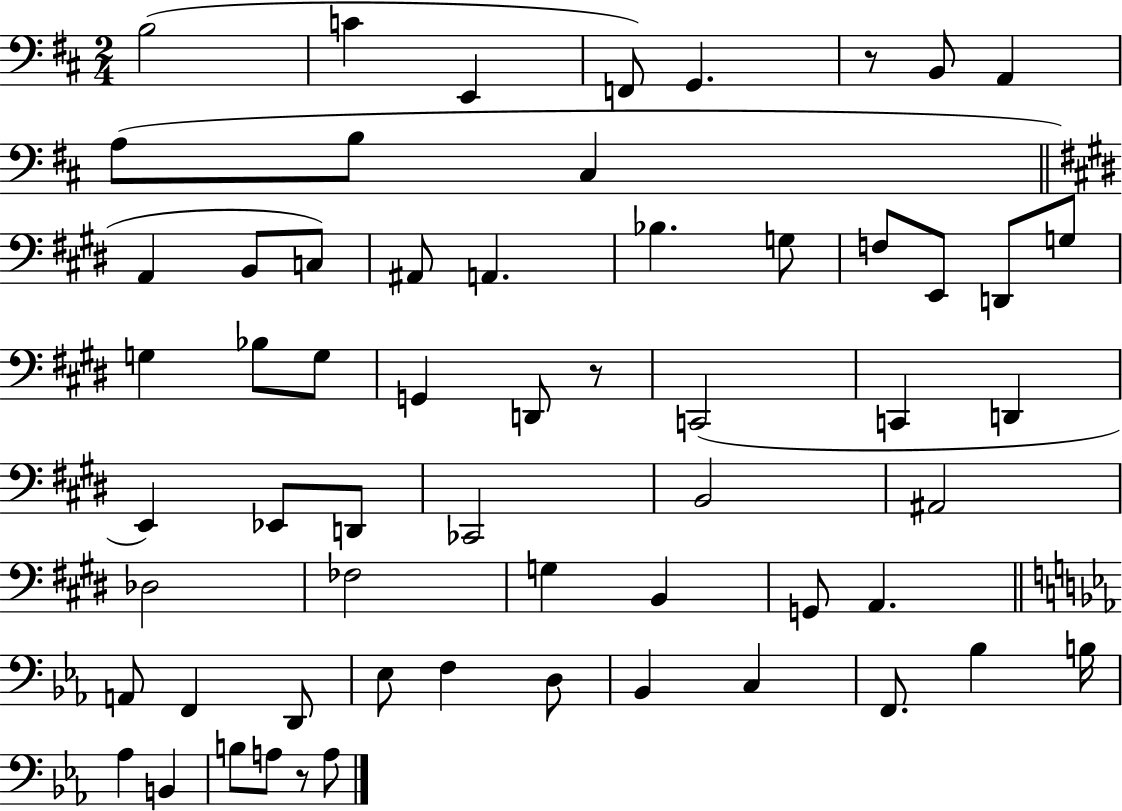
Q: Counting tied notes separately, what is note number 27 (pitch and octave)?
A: C2